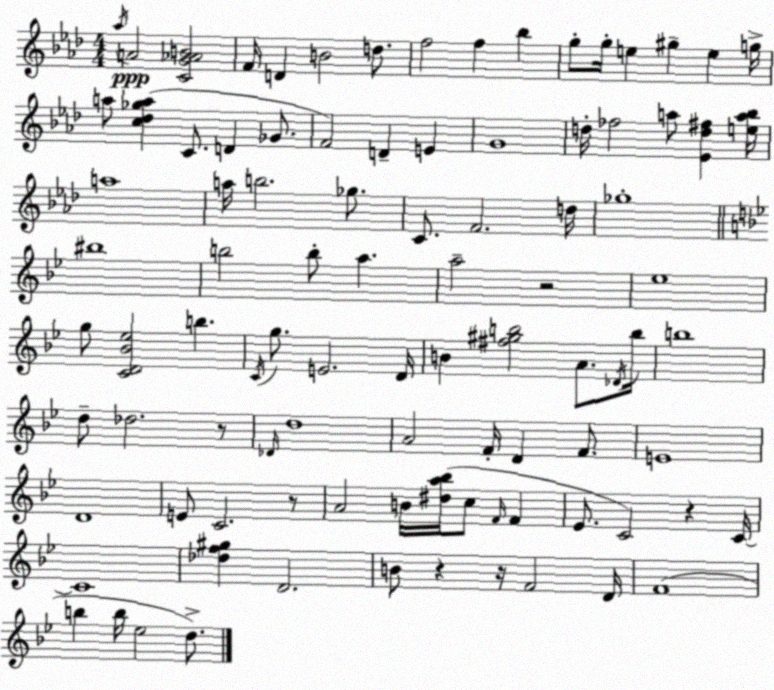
X:1
T:
M:4/4
L:1/8
K:Ab
{/a/2} !ppp!=A4 [CG_A=B]4 | F/2 =D2 =B4 =d3/2 | f4 f2 b2 | .g .g/2 =e2 !tenuto!^g2 =e2 !accent!=g/2 |
=a ([cd_g=a]2 C3/2 =D2 _G3/2 | F4) !tenuto!=D2 =E2 | G8 | .=d/2 _f4 =a [E=d^f]2 [=e=ab]/2 |
=a8 | =a/2 =b6 _g3/2 | C3/2 F6 =d/2 | ._g8 ||
K:Gm
^b8 | =b4 .=b a3 | !tenuto!a4 z4 | e8 |
g [CDBe]4 =b3 | {/C/2} g3/2 =E6 D/2 | =B2 [^f^g=b]4 A3/2 {/_D/2} =b/2 | =b8 |
!tenuto!d _d6 z | {_D/2} =d8 | A4 .F/2 D2 F3/2 | =E8 |
D8 | =E C6 z | A4 =B/2 ([^da_b]/2 c {F/2} F2 | E3/2 C4) z2 C/2- |
C8 | [_df^g]2 =D6 | =B z2 z/2 F4 D/2 | (F8 |
=b2 =b/2 e4 !accent!d3/2) |]